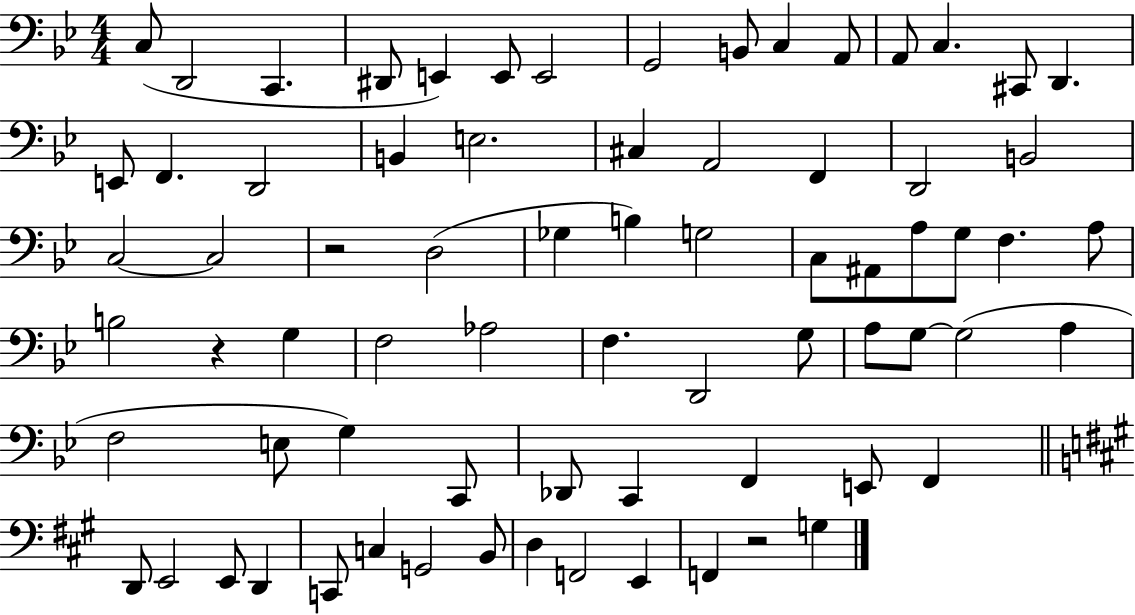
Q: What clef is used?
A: bass